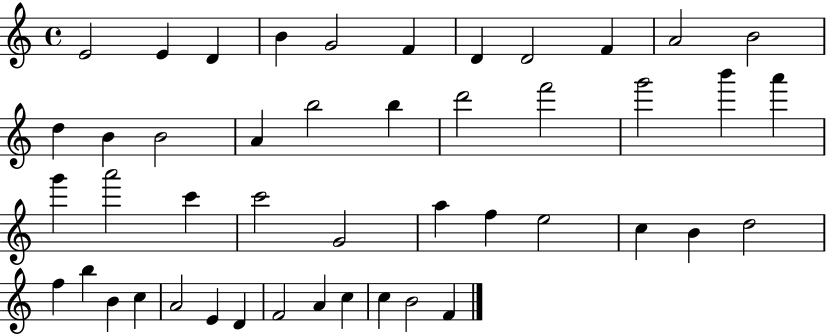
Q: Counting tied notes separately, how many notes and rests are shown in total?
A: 46